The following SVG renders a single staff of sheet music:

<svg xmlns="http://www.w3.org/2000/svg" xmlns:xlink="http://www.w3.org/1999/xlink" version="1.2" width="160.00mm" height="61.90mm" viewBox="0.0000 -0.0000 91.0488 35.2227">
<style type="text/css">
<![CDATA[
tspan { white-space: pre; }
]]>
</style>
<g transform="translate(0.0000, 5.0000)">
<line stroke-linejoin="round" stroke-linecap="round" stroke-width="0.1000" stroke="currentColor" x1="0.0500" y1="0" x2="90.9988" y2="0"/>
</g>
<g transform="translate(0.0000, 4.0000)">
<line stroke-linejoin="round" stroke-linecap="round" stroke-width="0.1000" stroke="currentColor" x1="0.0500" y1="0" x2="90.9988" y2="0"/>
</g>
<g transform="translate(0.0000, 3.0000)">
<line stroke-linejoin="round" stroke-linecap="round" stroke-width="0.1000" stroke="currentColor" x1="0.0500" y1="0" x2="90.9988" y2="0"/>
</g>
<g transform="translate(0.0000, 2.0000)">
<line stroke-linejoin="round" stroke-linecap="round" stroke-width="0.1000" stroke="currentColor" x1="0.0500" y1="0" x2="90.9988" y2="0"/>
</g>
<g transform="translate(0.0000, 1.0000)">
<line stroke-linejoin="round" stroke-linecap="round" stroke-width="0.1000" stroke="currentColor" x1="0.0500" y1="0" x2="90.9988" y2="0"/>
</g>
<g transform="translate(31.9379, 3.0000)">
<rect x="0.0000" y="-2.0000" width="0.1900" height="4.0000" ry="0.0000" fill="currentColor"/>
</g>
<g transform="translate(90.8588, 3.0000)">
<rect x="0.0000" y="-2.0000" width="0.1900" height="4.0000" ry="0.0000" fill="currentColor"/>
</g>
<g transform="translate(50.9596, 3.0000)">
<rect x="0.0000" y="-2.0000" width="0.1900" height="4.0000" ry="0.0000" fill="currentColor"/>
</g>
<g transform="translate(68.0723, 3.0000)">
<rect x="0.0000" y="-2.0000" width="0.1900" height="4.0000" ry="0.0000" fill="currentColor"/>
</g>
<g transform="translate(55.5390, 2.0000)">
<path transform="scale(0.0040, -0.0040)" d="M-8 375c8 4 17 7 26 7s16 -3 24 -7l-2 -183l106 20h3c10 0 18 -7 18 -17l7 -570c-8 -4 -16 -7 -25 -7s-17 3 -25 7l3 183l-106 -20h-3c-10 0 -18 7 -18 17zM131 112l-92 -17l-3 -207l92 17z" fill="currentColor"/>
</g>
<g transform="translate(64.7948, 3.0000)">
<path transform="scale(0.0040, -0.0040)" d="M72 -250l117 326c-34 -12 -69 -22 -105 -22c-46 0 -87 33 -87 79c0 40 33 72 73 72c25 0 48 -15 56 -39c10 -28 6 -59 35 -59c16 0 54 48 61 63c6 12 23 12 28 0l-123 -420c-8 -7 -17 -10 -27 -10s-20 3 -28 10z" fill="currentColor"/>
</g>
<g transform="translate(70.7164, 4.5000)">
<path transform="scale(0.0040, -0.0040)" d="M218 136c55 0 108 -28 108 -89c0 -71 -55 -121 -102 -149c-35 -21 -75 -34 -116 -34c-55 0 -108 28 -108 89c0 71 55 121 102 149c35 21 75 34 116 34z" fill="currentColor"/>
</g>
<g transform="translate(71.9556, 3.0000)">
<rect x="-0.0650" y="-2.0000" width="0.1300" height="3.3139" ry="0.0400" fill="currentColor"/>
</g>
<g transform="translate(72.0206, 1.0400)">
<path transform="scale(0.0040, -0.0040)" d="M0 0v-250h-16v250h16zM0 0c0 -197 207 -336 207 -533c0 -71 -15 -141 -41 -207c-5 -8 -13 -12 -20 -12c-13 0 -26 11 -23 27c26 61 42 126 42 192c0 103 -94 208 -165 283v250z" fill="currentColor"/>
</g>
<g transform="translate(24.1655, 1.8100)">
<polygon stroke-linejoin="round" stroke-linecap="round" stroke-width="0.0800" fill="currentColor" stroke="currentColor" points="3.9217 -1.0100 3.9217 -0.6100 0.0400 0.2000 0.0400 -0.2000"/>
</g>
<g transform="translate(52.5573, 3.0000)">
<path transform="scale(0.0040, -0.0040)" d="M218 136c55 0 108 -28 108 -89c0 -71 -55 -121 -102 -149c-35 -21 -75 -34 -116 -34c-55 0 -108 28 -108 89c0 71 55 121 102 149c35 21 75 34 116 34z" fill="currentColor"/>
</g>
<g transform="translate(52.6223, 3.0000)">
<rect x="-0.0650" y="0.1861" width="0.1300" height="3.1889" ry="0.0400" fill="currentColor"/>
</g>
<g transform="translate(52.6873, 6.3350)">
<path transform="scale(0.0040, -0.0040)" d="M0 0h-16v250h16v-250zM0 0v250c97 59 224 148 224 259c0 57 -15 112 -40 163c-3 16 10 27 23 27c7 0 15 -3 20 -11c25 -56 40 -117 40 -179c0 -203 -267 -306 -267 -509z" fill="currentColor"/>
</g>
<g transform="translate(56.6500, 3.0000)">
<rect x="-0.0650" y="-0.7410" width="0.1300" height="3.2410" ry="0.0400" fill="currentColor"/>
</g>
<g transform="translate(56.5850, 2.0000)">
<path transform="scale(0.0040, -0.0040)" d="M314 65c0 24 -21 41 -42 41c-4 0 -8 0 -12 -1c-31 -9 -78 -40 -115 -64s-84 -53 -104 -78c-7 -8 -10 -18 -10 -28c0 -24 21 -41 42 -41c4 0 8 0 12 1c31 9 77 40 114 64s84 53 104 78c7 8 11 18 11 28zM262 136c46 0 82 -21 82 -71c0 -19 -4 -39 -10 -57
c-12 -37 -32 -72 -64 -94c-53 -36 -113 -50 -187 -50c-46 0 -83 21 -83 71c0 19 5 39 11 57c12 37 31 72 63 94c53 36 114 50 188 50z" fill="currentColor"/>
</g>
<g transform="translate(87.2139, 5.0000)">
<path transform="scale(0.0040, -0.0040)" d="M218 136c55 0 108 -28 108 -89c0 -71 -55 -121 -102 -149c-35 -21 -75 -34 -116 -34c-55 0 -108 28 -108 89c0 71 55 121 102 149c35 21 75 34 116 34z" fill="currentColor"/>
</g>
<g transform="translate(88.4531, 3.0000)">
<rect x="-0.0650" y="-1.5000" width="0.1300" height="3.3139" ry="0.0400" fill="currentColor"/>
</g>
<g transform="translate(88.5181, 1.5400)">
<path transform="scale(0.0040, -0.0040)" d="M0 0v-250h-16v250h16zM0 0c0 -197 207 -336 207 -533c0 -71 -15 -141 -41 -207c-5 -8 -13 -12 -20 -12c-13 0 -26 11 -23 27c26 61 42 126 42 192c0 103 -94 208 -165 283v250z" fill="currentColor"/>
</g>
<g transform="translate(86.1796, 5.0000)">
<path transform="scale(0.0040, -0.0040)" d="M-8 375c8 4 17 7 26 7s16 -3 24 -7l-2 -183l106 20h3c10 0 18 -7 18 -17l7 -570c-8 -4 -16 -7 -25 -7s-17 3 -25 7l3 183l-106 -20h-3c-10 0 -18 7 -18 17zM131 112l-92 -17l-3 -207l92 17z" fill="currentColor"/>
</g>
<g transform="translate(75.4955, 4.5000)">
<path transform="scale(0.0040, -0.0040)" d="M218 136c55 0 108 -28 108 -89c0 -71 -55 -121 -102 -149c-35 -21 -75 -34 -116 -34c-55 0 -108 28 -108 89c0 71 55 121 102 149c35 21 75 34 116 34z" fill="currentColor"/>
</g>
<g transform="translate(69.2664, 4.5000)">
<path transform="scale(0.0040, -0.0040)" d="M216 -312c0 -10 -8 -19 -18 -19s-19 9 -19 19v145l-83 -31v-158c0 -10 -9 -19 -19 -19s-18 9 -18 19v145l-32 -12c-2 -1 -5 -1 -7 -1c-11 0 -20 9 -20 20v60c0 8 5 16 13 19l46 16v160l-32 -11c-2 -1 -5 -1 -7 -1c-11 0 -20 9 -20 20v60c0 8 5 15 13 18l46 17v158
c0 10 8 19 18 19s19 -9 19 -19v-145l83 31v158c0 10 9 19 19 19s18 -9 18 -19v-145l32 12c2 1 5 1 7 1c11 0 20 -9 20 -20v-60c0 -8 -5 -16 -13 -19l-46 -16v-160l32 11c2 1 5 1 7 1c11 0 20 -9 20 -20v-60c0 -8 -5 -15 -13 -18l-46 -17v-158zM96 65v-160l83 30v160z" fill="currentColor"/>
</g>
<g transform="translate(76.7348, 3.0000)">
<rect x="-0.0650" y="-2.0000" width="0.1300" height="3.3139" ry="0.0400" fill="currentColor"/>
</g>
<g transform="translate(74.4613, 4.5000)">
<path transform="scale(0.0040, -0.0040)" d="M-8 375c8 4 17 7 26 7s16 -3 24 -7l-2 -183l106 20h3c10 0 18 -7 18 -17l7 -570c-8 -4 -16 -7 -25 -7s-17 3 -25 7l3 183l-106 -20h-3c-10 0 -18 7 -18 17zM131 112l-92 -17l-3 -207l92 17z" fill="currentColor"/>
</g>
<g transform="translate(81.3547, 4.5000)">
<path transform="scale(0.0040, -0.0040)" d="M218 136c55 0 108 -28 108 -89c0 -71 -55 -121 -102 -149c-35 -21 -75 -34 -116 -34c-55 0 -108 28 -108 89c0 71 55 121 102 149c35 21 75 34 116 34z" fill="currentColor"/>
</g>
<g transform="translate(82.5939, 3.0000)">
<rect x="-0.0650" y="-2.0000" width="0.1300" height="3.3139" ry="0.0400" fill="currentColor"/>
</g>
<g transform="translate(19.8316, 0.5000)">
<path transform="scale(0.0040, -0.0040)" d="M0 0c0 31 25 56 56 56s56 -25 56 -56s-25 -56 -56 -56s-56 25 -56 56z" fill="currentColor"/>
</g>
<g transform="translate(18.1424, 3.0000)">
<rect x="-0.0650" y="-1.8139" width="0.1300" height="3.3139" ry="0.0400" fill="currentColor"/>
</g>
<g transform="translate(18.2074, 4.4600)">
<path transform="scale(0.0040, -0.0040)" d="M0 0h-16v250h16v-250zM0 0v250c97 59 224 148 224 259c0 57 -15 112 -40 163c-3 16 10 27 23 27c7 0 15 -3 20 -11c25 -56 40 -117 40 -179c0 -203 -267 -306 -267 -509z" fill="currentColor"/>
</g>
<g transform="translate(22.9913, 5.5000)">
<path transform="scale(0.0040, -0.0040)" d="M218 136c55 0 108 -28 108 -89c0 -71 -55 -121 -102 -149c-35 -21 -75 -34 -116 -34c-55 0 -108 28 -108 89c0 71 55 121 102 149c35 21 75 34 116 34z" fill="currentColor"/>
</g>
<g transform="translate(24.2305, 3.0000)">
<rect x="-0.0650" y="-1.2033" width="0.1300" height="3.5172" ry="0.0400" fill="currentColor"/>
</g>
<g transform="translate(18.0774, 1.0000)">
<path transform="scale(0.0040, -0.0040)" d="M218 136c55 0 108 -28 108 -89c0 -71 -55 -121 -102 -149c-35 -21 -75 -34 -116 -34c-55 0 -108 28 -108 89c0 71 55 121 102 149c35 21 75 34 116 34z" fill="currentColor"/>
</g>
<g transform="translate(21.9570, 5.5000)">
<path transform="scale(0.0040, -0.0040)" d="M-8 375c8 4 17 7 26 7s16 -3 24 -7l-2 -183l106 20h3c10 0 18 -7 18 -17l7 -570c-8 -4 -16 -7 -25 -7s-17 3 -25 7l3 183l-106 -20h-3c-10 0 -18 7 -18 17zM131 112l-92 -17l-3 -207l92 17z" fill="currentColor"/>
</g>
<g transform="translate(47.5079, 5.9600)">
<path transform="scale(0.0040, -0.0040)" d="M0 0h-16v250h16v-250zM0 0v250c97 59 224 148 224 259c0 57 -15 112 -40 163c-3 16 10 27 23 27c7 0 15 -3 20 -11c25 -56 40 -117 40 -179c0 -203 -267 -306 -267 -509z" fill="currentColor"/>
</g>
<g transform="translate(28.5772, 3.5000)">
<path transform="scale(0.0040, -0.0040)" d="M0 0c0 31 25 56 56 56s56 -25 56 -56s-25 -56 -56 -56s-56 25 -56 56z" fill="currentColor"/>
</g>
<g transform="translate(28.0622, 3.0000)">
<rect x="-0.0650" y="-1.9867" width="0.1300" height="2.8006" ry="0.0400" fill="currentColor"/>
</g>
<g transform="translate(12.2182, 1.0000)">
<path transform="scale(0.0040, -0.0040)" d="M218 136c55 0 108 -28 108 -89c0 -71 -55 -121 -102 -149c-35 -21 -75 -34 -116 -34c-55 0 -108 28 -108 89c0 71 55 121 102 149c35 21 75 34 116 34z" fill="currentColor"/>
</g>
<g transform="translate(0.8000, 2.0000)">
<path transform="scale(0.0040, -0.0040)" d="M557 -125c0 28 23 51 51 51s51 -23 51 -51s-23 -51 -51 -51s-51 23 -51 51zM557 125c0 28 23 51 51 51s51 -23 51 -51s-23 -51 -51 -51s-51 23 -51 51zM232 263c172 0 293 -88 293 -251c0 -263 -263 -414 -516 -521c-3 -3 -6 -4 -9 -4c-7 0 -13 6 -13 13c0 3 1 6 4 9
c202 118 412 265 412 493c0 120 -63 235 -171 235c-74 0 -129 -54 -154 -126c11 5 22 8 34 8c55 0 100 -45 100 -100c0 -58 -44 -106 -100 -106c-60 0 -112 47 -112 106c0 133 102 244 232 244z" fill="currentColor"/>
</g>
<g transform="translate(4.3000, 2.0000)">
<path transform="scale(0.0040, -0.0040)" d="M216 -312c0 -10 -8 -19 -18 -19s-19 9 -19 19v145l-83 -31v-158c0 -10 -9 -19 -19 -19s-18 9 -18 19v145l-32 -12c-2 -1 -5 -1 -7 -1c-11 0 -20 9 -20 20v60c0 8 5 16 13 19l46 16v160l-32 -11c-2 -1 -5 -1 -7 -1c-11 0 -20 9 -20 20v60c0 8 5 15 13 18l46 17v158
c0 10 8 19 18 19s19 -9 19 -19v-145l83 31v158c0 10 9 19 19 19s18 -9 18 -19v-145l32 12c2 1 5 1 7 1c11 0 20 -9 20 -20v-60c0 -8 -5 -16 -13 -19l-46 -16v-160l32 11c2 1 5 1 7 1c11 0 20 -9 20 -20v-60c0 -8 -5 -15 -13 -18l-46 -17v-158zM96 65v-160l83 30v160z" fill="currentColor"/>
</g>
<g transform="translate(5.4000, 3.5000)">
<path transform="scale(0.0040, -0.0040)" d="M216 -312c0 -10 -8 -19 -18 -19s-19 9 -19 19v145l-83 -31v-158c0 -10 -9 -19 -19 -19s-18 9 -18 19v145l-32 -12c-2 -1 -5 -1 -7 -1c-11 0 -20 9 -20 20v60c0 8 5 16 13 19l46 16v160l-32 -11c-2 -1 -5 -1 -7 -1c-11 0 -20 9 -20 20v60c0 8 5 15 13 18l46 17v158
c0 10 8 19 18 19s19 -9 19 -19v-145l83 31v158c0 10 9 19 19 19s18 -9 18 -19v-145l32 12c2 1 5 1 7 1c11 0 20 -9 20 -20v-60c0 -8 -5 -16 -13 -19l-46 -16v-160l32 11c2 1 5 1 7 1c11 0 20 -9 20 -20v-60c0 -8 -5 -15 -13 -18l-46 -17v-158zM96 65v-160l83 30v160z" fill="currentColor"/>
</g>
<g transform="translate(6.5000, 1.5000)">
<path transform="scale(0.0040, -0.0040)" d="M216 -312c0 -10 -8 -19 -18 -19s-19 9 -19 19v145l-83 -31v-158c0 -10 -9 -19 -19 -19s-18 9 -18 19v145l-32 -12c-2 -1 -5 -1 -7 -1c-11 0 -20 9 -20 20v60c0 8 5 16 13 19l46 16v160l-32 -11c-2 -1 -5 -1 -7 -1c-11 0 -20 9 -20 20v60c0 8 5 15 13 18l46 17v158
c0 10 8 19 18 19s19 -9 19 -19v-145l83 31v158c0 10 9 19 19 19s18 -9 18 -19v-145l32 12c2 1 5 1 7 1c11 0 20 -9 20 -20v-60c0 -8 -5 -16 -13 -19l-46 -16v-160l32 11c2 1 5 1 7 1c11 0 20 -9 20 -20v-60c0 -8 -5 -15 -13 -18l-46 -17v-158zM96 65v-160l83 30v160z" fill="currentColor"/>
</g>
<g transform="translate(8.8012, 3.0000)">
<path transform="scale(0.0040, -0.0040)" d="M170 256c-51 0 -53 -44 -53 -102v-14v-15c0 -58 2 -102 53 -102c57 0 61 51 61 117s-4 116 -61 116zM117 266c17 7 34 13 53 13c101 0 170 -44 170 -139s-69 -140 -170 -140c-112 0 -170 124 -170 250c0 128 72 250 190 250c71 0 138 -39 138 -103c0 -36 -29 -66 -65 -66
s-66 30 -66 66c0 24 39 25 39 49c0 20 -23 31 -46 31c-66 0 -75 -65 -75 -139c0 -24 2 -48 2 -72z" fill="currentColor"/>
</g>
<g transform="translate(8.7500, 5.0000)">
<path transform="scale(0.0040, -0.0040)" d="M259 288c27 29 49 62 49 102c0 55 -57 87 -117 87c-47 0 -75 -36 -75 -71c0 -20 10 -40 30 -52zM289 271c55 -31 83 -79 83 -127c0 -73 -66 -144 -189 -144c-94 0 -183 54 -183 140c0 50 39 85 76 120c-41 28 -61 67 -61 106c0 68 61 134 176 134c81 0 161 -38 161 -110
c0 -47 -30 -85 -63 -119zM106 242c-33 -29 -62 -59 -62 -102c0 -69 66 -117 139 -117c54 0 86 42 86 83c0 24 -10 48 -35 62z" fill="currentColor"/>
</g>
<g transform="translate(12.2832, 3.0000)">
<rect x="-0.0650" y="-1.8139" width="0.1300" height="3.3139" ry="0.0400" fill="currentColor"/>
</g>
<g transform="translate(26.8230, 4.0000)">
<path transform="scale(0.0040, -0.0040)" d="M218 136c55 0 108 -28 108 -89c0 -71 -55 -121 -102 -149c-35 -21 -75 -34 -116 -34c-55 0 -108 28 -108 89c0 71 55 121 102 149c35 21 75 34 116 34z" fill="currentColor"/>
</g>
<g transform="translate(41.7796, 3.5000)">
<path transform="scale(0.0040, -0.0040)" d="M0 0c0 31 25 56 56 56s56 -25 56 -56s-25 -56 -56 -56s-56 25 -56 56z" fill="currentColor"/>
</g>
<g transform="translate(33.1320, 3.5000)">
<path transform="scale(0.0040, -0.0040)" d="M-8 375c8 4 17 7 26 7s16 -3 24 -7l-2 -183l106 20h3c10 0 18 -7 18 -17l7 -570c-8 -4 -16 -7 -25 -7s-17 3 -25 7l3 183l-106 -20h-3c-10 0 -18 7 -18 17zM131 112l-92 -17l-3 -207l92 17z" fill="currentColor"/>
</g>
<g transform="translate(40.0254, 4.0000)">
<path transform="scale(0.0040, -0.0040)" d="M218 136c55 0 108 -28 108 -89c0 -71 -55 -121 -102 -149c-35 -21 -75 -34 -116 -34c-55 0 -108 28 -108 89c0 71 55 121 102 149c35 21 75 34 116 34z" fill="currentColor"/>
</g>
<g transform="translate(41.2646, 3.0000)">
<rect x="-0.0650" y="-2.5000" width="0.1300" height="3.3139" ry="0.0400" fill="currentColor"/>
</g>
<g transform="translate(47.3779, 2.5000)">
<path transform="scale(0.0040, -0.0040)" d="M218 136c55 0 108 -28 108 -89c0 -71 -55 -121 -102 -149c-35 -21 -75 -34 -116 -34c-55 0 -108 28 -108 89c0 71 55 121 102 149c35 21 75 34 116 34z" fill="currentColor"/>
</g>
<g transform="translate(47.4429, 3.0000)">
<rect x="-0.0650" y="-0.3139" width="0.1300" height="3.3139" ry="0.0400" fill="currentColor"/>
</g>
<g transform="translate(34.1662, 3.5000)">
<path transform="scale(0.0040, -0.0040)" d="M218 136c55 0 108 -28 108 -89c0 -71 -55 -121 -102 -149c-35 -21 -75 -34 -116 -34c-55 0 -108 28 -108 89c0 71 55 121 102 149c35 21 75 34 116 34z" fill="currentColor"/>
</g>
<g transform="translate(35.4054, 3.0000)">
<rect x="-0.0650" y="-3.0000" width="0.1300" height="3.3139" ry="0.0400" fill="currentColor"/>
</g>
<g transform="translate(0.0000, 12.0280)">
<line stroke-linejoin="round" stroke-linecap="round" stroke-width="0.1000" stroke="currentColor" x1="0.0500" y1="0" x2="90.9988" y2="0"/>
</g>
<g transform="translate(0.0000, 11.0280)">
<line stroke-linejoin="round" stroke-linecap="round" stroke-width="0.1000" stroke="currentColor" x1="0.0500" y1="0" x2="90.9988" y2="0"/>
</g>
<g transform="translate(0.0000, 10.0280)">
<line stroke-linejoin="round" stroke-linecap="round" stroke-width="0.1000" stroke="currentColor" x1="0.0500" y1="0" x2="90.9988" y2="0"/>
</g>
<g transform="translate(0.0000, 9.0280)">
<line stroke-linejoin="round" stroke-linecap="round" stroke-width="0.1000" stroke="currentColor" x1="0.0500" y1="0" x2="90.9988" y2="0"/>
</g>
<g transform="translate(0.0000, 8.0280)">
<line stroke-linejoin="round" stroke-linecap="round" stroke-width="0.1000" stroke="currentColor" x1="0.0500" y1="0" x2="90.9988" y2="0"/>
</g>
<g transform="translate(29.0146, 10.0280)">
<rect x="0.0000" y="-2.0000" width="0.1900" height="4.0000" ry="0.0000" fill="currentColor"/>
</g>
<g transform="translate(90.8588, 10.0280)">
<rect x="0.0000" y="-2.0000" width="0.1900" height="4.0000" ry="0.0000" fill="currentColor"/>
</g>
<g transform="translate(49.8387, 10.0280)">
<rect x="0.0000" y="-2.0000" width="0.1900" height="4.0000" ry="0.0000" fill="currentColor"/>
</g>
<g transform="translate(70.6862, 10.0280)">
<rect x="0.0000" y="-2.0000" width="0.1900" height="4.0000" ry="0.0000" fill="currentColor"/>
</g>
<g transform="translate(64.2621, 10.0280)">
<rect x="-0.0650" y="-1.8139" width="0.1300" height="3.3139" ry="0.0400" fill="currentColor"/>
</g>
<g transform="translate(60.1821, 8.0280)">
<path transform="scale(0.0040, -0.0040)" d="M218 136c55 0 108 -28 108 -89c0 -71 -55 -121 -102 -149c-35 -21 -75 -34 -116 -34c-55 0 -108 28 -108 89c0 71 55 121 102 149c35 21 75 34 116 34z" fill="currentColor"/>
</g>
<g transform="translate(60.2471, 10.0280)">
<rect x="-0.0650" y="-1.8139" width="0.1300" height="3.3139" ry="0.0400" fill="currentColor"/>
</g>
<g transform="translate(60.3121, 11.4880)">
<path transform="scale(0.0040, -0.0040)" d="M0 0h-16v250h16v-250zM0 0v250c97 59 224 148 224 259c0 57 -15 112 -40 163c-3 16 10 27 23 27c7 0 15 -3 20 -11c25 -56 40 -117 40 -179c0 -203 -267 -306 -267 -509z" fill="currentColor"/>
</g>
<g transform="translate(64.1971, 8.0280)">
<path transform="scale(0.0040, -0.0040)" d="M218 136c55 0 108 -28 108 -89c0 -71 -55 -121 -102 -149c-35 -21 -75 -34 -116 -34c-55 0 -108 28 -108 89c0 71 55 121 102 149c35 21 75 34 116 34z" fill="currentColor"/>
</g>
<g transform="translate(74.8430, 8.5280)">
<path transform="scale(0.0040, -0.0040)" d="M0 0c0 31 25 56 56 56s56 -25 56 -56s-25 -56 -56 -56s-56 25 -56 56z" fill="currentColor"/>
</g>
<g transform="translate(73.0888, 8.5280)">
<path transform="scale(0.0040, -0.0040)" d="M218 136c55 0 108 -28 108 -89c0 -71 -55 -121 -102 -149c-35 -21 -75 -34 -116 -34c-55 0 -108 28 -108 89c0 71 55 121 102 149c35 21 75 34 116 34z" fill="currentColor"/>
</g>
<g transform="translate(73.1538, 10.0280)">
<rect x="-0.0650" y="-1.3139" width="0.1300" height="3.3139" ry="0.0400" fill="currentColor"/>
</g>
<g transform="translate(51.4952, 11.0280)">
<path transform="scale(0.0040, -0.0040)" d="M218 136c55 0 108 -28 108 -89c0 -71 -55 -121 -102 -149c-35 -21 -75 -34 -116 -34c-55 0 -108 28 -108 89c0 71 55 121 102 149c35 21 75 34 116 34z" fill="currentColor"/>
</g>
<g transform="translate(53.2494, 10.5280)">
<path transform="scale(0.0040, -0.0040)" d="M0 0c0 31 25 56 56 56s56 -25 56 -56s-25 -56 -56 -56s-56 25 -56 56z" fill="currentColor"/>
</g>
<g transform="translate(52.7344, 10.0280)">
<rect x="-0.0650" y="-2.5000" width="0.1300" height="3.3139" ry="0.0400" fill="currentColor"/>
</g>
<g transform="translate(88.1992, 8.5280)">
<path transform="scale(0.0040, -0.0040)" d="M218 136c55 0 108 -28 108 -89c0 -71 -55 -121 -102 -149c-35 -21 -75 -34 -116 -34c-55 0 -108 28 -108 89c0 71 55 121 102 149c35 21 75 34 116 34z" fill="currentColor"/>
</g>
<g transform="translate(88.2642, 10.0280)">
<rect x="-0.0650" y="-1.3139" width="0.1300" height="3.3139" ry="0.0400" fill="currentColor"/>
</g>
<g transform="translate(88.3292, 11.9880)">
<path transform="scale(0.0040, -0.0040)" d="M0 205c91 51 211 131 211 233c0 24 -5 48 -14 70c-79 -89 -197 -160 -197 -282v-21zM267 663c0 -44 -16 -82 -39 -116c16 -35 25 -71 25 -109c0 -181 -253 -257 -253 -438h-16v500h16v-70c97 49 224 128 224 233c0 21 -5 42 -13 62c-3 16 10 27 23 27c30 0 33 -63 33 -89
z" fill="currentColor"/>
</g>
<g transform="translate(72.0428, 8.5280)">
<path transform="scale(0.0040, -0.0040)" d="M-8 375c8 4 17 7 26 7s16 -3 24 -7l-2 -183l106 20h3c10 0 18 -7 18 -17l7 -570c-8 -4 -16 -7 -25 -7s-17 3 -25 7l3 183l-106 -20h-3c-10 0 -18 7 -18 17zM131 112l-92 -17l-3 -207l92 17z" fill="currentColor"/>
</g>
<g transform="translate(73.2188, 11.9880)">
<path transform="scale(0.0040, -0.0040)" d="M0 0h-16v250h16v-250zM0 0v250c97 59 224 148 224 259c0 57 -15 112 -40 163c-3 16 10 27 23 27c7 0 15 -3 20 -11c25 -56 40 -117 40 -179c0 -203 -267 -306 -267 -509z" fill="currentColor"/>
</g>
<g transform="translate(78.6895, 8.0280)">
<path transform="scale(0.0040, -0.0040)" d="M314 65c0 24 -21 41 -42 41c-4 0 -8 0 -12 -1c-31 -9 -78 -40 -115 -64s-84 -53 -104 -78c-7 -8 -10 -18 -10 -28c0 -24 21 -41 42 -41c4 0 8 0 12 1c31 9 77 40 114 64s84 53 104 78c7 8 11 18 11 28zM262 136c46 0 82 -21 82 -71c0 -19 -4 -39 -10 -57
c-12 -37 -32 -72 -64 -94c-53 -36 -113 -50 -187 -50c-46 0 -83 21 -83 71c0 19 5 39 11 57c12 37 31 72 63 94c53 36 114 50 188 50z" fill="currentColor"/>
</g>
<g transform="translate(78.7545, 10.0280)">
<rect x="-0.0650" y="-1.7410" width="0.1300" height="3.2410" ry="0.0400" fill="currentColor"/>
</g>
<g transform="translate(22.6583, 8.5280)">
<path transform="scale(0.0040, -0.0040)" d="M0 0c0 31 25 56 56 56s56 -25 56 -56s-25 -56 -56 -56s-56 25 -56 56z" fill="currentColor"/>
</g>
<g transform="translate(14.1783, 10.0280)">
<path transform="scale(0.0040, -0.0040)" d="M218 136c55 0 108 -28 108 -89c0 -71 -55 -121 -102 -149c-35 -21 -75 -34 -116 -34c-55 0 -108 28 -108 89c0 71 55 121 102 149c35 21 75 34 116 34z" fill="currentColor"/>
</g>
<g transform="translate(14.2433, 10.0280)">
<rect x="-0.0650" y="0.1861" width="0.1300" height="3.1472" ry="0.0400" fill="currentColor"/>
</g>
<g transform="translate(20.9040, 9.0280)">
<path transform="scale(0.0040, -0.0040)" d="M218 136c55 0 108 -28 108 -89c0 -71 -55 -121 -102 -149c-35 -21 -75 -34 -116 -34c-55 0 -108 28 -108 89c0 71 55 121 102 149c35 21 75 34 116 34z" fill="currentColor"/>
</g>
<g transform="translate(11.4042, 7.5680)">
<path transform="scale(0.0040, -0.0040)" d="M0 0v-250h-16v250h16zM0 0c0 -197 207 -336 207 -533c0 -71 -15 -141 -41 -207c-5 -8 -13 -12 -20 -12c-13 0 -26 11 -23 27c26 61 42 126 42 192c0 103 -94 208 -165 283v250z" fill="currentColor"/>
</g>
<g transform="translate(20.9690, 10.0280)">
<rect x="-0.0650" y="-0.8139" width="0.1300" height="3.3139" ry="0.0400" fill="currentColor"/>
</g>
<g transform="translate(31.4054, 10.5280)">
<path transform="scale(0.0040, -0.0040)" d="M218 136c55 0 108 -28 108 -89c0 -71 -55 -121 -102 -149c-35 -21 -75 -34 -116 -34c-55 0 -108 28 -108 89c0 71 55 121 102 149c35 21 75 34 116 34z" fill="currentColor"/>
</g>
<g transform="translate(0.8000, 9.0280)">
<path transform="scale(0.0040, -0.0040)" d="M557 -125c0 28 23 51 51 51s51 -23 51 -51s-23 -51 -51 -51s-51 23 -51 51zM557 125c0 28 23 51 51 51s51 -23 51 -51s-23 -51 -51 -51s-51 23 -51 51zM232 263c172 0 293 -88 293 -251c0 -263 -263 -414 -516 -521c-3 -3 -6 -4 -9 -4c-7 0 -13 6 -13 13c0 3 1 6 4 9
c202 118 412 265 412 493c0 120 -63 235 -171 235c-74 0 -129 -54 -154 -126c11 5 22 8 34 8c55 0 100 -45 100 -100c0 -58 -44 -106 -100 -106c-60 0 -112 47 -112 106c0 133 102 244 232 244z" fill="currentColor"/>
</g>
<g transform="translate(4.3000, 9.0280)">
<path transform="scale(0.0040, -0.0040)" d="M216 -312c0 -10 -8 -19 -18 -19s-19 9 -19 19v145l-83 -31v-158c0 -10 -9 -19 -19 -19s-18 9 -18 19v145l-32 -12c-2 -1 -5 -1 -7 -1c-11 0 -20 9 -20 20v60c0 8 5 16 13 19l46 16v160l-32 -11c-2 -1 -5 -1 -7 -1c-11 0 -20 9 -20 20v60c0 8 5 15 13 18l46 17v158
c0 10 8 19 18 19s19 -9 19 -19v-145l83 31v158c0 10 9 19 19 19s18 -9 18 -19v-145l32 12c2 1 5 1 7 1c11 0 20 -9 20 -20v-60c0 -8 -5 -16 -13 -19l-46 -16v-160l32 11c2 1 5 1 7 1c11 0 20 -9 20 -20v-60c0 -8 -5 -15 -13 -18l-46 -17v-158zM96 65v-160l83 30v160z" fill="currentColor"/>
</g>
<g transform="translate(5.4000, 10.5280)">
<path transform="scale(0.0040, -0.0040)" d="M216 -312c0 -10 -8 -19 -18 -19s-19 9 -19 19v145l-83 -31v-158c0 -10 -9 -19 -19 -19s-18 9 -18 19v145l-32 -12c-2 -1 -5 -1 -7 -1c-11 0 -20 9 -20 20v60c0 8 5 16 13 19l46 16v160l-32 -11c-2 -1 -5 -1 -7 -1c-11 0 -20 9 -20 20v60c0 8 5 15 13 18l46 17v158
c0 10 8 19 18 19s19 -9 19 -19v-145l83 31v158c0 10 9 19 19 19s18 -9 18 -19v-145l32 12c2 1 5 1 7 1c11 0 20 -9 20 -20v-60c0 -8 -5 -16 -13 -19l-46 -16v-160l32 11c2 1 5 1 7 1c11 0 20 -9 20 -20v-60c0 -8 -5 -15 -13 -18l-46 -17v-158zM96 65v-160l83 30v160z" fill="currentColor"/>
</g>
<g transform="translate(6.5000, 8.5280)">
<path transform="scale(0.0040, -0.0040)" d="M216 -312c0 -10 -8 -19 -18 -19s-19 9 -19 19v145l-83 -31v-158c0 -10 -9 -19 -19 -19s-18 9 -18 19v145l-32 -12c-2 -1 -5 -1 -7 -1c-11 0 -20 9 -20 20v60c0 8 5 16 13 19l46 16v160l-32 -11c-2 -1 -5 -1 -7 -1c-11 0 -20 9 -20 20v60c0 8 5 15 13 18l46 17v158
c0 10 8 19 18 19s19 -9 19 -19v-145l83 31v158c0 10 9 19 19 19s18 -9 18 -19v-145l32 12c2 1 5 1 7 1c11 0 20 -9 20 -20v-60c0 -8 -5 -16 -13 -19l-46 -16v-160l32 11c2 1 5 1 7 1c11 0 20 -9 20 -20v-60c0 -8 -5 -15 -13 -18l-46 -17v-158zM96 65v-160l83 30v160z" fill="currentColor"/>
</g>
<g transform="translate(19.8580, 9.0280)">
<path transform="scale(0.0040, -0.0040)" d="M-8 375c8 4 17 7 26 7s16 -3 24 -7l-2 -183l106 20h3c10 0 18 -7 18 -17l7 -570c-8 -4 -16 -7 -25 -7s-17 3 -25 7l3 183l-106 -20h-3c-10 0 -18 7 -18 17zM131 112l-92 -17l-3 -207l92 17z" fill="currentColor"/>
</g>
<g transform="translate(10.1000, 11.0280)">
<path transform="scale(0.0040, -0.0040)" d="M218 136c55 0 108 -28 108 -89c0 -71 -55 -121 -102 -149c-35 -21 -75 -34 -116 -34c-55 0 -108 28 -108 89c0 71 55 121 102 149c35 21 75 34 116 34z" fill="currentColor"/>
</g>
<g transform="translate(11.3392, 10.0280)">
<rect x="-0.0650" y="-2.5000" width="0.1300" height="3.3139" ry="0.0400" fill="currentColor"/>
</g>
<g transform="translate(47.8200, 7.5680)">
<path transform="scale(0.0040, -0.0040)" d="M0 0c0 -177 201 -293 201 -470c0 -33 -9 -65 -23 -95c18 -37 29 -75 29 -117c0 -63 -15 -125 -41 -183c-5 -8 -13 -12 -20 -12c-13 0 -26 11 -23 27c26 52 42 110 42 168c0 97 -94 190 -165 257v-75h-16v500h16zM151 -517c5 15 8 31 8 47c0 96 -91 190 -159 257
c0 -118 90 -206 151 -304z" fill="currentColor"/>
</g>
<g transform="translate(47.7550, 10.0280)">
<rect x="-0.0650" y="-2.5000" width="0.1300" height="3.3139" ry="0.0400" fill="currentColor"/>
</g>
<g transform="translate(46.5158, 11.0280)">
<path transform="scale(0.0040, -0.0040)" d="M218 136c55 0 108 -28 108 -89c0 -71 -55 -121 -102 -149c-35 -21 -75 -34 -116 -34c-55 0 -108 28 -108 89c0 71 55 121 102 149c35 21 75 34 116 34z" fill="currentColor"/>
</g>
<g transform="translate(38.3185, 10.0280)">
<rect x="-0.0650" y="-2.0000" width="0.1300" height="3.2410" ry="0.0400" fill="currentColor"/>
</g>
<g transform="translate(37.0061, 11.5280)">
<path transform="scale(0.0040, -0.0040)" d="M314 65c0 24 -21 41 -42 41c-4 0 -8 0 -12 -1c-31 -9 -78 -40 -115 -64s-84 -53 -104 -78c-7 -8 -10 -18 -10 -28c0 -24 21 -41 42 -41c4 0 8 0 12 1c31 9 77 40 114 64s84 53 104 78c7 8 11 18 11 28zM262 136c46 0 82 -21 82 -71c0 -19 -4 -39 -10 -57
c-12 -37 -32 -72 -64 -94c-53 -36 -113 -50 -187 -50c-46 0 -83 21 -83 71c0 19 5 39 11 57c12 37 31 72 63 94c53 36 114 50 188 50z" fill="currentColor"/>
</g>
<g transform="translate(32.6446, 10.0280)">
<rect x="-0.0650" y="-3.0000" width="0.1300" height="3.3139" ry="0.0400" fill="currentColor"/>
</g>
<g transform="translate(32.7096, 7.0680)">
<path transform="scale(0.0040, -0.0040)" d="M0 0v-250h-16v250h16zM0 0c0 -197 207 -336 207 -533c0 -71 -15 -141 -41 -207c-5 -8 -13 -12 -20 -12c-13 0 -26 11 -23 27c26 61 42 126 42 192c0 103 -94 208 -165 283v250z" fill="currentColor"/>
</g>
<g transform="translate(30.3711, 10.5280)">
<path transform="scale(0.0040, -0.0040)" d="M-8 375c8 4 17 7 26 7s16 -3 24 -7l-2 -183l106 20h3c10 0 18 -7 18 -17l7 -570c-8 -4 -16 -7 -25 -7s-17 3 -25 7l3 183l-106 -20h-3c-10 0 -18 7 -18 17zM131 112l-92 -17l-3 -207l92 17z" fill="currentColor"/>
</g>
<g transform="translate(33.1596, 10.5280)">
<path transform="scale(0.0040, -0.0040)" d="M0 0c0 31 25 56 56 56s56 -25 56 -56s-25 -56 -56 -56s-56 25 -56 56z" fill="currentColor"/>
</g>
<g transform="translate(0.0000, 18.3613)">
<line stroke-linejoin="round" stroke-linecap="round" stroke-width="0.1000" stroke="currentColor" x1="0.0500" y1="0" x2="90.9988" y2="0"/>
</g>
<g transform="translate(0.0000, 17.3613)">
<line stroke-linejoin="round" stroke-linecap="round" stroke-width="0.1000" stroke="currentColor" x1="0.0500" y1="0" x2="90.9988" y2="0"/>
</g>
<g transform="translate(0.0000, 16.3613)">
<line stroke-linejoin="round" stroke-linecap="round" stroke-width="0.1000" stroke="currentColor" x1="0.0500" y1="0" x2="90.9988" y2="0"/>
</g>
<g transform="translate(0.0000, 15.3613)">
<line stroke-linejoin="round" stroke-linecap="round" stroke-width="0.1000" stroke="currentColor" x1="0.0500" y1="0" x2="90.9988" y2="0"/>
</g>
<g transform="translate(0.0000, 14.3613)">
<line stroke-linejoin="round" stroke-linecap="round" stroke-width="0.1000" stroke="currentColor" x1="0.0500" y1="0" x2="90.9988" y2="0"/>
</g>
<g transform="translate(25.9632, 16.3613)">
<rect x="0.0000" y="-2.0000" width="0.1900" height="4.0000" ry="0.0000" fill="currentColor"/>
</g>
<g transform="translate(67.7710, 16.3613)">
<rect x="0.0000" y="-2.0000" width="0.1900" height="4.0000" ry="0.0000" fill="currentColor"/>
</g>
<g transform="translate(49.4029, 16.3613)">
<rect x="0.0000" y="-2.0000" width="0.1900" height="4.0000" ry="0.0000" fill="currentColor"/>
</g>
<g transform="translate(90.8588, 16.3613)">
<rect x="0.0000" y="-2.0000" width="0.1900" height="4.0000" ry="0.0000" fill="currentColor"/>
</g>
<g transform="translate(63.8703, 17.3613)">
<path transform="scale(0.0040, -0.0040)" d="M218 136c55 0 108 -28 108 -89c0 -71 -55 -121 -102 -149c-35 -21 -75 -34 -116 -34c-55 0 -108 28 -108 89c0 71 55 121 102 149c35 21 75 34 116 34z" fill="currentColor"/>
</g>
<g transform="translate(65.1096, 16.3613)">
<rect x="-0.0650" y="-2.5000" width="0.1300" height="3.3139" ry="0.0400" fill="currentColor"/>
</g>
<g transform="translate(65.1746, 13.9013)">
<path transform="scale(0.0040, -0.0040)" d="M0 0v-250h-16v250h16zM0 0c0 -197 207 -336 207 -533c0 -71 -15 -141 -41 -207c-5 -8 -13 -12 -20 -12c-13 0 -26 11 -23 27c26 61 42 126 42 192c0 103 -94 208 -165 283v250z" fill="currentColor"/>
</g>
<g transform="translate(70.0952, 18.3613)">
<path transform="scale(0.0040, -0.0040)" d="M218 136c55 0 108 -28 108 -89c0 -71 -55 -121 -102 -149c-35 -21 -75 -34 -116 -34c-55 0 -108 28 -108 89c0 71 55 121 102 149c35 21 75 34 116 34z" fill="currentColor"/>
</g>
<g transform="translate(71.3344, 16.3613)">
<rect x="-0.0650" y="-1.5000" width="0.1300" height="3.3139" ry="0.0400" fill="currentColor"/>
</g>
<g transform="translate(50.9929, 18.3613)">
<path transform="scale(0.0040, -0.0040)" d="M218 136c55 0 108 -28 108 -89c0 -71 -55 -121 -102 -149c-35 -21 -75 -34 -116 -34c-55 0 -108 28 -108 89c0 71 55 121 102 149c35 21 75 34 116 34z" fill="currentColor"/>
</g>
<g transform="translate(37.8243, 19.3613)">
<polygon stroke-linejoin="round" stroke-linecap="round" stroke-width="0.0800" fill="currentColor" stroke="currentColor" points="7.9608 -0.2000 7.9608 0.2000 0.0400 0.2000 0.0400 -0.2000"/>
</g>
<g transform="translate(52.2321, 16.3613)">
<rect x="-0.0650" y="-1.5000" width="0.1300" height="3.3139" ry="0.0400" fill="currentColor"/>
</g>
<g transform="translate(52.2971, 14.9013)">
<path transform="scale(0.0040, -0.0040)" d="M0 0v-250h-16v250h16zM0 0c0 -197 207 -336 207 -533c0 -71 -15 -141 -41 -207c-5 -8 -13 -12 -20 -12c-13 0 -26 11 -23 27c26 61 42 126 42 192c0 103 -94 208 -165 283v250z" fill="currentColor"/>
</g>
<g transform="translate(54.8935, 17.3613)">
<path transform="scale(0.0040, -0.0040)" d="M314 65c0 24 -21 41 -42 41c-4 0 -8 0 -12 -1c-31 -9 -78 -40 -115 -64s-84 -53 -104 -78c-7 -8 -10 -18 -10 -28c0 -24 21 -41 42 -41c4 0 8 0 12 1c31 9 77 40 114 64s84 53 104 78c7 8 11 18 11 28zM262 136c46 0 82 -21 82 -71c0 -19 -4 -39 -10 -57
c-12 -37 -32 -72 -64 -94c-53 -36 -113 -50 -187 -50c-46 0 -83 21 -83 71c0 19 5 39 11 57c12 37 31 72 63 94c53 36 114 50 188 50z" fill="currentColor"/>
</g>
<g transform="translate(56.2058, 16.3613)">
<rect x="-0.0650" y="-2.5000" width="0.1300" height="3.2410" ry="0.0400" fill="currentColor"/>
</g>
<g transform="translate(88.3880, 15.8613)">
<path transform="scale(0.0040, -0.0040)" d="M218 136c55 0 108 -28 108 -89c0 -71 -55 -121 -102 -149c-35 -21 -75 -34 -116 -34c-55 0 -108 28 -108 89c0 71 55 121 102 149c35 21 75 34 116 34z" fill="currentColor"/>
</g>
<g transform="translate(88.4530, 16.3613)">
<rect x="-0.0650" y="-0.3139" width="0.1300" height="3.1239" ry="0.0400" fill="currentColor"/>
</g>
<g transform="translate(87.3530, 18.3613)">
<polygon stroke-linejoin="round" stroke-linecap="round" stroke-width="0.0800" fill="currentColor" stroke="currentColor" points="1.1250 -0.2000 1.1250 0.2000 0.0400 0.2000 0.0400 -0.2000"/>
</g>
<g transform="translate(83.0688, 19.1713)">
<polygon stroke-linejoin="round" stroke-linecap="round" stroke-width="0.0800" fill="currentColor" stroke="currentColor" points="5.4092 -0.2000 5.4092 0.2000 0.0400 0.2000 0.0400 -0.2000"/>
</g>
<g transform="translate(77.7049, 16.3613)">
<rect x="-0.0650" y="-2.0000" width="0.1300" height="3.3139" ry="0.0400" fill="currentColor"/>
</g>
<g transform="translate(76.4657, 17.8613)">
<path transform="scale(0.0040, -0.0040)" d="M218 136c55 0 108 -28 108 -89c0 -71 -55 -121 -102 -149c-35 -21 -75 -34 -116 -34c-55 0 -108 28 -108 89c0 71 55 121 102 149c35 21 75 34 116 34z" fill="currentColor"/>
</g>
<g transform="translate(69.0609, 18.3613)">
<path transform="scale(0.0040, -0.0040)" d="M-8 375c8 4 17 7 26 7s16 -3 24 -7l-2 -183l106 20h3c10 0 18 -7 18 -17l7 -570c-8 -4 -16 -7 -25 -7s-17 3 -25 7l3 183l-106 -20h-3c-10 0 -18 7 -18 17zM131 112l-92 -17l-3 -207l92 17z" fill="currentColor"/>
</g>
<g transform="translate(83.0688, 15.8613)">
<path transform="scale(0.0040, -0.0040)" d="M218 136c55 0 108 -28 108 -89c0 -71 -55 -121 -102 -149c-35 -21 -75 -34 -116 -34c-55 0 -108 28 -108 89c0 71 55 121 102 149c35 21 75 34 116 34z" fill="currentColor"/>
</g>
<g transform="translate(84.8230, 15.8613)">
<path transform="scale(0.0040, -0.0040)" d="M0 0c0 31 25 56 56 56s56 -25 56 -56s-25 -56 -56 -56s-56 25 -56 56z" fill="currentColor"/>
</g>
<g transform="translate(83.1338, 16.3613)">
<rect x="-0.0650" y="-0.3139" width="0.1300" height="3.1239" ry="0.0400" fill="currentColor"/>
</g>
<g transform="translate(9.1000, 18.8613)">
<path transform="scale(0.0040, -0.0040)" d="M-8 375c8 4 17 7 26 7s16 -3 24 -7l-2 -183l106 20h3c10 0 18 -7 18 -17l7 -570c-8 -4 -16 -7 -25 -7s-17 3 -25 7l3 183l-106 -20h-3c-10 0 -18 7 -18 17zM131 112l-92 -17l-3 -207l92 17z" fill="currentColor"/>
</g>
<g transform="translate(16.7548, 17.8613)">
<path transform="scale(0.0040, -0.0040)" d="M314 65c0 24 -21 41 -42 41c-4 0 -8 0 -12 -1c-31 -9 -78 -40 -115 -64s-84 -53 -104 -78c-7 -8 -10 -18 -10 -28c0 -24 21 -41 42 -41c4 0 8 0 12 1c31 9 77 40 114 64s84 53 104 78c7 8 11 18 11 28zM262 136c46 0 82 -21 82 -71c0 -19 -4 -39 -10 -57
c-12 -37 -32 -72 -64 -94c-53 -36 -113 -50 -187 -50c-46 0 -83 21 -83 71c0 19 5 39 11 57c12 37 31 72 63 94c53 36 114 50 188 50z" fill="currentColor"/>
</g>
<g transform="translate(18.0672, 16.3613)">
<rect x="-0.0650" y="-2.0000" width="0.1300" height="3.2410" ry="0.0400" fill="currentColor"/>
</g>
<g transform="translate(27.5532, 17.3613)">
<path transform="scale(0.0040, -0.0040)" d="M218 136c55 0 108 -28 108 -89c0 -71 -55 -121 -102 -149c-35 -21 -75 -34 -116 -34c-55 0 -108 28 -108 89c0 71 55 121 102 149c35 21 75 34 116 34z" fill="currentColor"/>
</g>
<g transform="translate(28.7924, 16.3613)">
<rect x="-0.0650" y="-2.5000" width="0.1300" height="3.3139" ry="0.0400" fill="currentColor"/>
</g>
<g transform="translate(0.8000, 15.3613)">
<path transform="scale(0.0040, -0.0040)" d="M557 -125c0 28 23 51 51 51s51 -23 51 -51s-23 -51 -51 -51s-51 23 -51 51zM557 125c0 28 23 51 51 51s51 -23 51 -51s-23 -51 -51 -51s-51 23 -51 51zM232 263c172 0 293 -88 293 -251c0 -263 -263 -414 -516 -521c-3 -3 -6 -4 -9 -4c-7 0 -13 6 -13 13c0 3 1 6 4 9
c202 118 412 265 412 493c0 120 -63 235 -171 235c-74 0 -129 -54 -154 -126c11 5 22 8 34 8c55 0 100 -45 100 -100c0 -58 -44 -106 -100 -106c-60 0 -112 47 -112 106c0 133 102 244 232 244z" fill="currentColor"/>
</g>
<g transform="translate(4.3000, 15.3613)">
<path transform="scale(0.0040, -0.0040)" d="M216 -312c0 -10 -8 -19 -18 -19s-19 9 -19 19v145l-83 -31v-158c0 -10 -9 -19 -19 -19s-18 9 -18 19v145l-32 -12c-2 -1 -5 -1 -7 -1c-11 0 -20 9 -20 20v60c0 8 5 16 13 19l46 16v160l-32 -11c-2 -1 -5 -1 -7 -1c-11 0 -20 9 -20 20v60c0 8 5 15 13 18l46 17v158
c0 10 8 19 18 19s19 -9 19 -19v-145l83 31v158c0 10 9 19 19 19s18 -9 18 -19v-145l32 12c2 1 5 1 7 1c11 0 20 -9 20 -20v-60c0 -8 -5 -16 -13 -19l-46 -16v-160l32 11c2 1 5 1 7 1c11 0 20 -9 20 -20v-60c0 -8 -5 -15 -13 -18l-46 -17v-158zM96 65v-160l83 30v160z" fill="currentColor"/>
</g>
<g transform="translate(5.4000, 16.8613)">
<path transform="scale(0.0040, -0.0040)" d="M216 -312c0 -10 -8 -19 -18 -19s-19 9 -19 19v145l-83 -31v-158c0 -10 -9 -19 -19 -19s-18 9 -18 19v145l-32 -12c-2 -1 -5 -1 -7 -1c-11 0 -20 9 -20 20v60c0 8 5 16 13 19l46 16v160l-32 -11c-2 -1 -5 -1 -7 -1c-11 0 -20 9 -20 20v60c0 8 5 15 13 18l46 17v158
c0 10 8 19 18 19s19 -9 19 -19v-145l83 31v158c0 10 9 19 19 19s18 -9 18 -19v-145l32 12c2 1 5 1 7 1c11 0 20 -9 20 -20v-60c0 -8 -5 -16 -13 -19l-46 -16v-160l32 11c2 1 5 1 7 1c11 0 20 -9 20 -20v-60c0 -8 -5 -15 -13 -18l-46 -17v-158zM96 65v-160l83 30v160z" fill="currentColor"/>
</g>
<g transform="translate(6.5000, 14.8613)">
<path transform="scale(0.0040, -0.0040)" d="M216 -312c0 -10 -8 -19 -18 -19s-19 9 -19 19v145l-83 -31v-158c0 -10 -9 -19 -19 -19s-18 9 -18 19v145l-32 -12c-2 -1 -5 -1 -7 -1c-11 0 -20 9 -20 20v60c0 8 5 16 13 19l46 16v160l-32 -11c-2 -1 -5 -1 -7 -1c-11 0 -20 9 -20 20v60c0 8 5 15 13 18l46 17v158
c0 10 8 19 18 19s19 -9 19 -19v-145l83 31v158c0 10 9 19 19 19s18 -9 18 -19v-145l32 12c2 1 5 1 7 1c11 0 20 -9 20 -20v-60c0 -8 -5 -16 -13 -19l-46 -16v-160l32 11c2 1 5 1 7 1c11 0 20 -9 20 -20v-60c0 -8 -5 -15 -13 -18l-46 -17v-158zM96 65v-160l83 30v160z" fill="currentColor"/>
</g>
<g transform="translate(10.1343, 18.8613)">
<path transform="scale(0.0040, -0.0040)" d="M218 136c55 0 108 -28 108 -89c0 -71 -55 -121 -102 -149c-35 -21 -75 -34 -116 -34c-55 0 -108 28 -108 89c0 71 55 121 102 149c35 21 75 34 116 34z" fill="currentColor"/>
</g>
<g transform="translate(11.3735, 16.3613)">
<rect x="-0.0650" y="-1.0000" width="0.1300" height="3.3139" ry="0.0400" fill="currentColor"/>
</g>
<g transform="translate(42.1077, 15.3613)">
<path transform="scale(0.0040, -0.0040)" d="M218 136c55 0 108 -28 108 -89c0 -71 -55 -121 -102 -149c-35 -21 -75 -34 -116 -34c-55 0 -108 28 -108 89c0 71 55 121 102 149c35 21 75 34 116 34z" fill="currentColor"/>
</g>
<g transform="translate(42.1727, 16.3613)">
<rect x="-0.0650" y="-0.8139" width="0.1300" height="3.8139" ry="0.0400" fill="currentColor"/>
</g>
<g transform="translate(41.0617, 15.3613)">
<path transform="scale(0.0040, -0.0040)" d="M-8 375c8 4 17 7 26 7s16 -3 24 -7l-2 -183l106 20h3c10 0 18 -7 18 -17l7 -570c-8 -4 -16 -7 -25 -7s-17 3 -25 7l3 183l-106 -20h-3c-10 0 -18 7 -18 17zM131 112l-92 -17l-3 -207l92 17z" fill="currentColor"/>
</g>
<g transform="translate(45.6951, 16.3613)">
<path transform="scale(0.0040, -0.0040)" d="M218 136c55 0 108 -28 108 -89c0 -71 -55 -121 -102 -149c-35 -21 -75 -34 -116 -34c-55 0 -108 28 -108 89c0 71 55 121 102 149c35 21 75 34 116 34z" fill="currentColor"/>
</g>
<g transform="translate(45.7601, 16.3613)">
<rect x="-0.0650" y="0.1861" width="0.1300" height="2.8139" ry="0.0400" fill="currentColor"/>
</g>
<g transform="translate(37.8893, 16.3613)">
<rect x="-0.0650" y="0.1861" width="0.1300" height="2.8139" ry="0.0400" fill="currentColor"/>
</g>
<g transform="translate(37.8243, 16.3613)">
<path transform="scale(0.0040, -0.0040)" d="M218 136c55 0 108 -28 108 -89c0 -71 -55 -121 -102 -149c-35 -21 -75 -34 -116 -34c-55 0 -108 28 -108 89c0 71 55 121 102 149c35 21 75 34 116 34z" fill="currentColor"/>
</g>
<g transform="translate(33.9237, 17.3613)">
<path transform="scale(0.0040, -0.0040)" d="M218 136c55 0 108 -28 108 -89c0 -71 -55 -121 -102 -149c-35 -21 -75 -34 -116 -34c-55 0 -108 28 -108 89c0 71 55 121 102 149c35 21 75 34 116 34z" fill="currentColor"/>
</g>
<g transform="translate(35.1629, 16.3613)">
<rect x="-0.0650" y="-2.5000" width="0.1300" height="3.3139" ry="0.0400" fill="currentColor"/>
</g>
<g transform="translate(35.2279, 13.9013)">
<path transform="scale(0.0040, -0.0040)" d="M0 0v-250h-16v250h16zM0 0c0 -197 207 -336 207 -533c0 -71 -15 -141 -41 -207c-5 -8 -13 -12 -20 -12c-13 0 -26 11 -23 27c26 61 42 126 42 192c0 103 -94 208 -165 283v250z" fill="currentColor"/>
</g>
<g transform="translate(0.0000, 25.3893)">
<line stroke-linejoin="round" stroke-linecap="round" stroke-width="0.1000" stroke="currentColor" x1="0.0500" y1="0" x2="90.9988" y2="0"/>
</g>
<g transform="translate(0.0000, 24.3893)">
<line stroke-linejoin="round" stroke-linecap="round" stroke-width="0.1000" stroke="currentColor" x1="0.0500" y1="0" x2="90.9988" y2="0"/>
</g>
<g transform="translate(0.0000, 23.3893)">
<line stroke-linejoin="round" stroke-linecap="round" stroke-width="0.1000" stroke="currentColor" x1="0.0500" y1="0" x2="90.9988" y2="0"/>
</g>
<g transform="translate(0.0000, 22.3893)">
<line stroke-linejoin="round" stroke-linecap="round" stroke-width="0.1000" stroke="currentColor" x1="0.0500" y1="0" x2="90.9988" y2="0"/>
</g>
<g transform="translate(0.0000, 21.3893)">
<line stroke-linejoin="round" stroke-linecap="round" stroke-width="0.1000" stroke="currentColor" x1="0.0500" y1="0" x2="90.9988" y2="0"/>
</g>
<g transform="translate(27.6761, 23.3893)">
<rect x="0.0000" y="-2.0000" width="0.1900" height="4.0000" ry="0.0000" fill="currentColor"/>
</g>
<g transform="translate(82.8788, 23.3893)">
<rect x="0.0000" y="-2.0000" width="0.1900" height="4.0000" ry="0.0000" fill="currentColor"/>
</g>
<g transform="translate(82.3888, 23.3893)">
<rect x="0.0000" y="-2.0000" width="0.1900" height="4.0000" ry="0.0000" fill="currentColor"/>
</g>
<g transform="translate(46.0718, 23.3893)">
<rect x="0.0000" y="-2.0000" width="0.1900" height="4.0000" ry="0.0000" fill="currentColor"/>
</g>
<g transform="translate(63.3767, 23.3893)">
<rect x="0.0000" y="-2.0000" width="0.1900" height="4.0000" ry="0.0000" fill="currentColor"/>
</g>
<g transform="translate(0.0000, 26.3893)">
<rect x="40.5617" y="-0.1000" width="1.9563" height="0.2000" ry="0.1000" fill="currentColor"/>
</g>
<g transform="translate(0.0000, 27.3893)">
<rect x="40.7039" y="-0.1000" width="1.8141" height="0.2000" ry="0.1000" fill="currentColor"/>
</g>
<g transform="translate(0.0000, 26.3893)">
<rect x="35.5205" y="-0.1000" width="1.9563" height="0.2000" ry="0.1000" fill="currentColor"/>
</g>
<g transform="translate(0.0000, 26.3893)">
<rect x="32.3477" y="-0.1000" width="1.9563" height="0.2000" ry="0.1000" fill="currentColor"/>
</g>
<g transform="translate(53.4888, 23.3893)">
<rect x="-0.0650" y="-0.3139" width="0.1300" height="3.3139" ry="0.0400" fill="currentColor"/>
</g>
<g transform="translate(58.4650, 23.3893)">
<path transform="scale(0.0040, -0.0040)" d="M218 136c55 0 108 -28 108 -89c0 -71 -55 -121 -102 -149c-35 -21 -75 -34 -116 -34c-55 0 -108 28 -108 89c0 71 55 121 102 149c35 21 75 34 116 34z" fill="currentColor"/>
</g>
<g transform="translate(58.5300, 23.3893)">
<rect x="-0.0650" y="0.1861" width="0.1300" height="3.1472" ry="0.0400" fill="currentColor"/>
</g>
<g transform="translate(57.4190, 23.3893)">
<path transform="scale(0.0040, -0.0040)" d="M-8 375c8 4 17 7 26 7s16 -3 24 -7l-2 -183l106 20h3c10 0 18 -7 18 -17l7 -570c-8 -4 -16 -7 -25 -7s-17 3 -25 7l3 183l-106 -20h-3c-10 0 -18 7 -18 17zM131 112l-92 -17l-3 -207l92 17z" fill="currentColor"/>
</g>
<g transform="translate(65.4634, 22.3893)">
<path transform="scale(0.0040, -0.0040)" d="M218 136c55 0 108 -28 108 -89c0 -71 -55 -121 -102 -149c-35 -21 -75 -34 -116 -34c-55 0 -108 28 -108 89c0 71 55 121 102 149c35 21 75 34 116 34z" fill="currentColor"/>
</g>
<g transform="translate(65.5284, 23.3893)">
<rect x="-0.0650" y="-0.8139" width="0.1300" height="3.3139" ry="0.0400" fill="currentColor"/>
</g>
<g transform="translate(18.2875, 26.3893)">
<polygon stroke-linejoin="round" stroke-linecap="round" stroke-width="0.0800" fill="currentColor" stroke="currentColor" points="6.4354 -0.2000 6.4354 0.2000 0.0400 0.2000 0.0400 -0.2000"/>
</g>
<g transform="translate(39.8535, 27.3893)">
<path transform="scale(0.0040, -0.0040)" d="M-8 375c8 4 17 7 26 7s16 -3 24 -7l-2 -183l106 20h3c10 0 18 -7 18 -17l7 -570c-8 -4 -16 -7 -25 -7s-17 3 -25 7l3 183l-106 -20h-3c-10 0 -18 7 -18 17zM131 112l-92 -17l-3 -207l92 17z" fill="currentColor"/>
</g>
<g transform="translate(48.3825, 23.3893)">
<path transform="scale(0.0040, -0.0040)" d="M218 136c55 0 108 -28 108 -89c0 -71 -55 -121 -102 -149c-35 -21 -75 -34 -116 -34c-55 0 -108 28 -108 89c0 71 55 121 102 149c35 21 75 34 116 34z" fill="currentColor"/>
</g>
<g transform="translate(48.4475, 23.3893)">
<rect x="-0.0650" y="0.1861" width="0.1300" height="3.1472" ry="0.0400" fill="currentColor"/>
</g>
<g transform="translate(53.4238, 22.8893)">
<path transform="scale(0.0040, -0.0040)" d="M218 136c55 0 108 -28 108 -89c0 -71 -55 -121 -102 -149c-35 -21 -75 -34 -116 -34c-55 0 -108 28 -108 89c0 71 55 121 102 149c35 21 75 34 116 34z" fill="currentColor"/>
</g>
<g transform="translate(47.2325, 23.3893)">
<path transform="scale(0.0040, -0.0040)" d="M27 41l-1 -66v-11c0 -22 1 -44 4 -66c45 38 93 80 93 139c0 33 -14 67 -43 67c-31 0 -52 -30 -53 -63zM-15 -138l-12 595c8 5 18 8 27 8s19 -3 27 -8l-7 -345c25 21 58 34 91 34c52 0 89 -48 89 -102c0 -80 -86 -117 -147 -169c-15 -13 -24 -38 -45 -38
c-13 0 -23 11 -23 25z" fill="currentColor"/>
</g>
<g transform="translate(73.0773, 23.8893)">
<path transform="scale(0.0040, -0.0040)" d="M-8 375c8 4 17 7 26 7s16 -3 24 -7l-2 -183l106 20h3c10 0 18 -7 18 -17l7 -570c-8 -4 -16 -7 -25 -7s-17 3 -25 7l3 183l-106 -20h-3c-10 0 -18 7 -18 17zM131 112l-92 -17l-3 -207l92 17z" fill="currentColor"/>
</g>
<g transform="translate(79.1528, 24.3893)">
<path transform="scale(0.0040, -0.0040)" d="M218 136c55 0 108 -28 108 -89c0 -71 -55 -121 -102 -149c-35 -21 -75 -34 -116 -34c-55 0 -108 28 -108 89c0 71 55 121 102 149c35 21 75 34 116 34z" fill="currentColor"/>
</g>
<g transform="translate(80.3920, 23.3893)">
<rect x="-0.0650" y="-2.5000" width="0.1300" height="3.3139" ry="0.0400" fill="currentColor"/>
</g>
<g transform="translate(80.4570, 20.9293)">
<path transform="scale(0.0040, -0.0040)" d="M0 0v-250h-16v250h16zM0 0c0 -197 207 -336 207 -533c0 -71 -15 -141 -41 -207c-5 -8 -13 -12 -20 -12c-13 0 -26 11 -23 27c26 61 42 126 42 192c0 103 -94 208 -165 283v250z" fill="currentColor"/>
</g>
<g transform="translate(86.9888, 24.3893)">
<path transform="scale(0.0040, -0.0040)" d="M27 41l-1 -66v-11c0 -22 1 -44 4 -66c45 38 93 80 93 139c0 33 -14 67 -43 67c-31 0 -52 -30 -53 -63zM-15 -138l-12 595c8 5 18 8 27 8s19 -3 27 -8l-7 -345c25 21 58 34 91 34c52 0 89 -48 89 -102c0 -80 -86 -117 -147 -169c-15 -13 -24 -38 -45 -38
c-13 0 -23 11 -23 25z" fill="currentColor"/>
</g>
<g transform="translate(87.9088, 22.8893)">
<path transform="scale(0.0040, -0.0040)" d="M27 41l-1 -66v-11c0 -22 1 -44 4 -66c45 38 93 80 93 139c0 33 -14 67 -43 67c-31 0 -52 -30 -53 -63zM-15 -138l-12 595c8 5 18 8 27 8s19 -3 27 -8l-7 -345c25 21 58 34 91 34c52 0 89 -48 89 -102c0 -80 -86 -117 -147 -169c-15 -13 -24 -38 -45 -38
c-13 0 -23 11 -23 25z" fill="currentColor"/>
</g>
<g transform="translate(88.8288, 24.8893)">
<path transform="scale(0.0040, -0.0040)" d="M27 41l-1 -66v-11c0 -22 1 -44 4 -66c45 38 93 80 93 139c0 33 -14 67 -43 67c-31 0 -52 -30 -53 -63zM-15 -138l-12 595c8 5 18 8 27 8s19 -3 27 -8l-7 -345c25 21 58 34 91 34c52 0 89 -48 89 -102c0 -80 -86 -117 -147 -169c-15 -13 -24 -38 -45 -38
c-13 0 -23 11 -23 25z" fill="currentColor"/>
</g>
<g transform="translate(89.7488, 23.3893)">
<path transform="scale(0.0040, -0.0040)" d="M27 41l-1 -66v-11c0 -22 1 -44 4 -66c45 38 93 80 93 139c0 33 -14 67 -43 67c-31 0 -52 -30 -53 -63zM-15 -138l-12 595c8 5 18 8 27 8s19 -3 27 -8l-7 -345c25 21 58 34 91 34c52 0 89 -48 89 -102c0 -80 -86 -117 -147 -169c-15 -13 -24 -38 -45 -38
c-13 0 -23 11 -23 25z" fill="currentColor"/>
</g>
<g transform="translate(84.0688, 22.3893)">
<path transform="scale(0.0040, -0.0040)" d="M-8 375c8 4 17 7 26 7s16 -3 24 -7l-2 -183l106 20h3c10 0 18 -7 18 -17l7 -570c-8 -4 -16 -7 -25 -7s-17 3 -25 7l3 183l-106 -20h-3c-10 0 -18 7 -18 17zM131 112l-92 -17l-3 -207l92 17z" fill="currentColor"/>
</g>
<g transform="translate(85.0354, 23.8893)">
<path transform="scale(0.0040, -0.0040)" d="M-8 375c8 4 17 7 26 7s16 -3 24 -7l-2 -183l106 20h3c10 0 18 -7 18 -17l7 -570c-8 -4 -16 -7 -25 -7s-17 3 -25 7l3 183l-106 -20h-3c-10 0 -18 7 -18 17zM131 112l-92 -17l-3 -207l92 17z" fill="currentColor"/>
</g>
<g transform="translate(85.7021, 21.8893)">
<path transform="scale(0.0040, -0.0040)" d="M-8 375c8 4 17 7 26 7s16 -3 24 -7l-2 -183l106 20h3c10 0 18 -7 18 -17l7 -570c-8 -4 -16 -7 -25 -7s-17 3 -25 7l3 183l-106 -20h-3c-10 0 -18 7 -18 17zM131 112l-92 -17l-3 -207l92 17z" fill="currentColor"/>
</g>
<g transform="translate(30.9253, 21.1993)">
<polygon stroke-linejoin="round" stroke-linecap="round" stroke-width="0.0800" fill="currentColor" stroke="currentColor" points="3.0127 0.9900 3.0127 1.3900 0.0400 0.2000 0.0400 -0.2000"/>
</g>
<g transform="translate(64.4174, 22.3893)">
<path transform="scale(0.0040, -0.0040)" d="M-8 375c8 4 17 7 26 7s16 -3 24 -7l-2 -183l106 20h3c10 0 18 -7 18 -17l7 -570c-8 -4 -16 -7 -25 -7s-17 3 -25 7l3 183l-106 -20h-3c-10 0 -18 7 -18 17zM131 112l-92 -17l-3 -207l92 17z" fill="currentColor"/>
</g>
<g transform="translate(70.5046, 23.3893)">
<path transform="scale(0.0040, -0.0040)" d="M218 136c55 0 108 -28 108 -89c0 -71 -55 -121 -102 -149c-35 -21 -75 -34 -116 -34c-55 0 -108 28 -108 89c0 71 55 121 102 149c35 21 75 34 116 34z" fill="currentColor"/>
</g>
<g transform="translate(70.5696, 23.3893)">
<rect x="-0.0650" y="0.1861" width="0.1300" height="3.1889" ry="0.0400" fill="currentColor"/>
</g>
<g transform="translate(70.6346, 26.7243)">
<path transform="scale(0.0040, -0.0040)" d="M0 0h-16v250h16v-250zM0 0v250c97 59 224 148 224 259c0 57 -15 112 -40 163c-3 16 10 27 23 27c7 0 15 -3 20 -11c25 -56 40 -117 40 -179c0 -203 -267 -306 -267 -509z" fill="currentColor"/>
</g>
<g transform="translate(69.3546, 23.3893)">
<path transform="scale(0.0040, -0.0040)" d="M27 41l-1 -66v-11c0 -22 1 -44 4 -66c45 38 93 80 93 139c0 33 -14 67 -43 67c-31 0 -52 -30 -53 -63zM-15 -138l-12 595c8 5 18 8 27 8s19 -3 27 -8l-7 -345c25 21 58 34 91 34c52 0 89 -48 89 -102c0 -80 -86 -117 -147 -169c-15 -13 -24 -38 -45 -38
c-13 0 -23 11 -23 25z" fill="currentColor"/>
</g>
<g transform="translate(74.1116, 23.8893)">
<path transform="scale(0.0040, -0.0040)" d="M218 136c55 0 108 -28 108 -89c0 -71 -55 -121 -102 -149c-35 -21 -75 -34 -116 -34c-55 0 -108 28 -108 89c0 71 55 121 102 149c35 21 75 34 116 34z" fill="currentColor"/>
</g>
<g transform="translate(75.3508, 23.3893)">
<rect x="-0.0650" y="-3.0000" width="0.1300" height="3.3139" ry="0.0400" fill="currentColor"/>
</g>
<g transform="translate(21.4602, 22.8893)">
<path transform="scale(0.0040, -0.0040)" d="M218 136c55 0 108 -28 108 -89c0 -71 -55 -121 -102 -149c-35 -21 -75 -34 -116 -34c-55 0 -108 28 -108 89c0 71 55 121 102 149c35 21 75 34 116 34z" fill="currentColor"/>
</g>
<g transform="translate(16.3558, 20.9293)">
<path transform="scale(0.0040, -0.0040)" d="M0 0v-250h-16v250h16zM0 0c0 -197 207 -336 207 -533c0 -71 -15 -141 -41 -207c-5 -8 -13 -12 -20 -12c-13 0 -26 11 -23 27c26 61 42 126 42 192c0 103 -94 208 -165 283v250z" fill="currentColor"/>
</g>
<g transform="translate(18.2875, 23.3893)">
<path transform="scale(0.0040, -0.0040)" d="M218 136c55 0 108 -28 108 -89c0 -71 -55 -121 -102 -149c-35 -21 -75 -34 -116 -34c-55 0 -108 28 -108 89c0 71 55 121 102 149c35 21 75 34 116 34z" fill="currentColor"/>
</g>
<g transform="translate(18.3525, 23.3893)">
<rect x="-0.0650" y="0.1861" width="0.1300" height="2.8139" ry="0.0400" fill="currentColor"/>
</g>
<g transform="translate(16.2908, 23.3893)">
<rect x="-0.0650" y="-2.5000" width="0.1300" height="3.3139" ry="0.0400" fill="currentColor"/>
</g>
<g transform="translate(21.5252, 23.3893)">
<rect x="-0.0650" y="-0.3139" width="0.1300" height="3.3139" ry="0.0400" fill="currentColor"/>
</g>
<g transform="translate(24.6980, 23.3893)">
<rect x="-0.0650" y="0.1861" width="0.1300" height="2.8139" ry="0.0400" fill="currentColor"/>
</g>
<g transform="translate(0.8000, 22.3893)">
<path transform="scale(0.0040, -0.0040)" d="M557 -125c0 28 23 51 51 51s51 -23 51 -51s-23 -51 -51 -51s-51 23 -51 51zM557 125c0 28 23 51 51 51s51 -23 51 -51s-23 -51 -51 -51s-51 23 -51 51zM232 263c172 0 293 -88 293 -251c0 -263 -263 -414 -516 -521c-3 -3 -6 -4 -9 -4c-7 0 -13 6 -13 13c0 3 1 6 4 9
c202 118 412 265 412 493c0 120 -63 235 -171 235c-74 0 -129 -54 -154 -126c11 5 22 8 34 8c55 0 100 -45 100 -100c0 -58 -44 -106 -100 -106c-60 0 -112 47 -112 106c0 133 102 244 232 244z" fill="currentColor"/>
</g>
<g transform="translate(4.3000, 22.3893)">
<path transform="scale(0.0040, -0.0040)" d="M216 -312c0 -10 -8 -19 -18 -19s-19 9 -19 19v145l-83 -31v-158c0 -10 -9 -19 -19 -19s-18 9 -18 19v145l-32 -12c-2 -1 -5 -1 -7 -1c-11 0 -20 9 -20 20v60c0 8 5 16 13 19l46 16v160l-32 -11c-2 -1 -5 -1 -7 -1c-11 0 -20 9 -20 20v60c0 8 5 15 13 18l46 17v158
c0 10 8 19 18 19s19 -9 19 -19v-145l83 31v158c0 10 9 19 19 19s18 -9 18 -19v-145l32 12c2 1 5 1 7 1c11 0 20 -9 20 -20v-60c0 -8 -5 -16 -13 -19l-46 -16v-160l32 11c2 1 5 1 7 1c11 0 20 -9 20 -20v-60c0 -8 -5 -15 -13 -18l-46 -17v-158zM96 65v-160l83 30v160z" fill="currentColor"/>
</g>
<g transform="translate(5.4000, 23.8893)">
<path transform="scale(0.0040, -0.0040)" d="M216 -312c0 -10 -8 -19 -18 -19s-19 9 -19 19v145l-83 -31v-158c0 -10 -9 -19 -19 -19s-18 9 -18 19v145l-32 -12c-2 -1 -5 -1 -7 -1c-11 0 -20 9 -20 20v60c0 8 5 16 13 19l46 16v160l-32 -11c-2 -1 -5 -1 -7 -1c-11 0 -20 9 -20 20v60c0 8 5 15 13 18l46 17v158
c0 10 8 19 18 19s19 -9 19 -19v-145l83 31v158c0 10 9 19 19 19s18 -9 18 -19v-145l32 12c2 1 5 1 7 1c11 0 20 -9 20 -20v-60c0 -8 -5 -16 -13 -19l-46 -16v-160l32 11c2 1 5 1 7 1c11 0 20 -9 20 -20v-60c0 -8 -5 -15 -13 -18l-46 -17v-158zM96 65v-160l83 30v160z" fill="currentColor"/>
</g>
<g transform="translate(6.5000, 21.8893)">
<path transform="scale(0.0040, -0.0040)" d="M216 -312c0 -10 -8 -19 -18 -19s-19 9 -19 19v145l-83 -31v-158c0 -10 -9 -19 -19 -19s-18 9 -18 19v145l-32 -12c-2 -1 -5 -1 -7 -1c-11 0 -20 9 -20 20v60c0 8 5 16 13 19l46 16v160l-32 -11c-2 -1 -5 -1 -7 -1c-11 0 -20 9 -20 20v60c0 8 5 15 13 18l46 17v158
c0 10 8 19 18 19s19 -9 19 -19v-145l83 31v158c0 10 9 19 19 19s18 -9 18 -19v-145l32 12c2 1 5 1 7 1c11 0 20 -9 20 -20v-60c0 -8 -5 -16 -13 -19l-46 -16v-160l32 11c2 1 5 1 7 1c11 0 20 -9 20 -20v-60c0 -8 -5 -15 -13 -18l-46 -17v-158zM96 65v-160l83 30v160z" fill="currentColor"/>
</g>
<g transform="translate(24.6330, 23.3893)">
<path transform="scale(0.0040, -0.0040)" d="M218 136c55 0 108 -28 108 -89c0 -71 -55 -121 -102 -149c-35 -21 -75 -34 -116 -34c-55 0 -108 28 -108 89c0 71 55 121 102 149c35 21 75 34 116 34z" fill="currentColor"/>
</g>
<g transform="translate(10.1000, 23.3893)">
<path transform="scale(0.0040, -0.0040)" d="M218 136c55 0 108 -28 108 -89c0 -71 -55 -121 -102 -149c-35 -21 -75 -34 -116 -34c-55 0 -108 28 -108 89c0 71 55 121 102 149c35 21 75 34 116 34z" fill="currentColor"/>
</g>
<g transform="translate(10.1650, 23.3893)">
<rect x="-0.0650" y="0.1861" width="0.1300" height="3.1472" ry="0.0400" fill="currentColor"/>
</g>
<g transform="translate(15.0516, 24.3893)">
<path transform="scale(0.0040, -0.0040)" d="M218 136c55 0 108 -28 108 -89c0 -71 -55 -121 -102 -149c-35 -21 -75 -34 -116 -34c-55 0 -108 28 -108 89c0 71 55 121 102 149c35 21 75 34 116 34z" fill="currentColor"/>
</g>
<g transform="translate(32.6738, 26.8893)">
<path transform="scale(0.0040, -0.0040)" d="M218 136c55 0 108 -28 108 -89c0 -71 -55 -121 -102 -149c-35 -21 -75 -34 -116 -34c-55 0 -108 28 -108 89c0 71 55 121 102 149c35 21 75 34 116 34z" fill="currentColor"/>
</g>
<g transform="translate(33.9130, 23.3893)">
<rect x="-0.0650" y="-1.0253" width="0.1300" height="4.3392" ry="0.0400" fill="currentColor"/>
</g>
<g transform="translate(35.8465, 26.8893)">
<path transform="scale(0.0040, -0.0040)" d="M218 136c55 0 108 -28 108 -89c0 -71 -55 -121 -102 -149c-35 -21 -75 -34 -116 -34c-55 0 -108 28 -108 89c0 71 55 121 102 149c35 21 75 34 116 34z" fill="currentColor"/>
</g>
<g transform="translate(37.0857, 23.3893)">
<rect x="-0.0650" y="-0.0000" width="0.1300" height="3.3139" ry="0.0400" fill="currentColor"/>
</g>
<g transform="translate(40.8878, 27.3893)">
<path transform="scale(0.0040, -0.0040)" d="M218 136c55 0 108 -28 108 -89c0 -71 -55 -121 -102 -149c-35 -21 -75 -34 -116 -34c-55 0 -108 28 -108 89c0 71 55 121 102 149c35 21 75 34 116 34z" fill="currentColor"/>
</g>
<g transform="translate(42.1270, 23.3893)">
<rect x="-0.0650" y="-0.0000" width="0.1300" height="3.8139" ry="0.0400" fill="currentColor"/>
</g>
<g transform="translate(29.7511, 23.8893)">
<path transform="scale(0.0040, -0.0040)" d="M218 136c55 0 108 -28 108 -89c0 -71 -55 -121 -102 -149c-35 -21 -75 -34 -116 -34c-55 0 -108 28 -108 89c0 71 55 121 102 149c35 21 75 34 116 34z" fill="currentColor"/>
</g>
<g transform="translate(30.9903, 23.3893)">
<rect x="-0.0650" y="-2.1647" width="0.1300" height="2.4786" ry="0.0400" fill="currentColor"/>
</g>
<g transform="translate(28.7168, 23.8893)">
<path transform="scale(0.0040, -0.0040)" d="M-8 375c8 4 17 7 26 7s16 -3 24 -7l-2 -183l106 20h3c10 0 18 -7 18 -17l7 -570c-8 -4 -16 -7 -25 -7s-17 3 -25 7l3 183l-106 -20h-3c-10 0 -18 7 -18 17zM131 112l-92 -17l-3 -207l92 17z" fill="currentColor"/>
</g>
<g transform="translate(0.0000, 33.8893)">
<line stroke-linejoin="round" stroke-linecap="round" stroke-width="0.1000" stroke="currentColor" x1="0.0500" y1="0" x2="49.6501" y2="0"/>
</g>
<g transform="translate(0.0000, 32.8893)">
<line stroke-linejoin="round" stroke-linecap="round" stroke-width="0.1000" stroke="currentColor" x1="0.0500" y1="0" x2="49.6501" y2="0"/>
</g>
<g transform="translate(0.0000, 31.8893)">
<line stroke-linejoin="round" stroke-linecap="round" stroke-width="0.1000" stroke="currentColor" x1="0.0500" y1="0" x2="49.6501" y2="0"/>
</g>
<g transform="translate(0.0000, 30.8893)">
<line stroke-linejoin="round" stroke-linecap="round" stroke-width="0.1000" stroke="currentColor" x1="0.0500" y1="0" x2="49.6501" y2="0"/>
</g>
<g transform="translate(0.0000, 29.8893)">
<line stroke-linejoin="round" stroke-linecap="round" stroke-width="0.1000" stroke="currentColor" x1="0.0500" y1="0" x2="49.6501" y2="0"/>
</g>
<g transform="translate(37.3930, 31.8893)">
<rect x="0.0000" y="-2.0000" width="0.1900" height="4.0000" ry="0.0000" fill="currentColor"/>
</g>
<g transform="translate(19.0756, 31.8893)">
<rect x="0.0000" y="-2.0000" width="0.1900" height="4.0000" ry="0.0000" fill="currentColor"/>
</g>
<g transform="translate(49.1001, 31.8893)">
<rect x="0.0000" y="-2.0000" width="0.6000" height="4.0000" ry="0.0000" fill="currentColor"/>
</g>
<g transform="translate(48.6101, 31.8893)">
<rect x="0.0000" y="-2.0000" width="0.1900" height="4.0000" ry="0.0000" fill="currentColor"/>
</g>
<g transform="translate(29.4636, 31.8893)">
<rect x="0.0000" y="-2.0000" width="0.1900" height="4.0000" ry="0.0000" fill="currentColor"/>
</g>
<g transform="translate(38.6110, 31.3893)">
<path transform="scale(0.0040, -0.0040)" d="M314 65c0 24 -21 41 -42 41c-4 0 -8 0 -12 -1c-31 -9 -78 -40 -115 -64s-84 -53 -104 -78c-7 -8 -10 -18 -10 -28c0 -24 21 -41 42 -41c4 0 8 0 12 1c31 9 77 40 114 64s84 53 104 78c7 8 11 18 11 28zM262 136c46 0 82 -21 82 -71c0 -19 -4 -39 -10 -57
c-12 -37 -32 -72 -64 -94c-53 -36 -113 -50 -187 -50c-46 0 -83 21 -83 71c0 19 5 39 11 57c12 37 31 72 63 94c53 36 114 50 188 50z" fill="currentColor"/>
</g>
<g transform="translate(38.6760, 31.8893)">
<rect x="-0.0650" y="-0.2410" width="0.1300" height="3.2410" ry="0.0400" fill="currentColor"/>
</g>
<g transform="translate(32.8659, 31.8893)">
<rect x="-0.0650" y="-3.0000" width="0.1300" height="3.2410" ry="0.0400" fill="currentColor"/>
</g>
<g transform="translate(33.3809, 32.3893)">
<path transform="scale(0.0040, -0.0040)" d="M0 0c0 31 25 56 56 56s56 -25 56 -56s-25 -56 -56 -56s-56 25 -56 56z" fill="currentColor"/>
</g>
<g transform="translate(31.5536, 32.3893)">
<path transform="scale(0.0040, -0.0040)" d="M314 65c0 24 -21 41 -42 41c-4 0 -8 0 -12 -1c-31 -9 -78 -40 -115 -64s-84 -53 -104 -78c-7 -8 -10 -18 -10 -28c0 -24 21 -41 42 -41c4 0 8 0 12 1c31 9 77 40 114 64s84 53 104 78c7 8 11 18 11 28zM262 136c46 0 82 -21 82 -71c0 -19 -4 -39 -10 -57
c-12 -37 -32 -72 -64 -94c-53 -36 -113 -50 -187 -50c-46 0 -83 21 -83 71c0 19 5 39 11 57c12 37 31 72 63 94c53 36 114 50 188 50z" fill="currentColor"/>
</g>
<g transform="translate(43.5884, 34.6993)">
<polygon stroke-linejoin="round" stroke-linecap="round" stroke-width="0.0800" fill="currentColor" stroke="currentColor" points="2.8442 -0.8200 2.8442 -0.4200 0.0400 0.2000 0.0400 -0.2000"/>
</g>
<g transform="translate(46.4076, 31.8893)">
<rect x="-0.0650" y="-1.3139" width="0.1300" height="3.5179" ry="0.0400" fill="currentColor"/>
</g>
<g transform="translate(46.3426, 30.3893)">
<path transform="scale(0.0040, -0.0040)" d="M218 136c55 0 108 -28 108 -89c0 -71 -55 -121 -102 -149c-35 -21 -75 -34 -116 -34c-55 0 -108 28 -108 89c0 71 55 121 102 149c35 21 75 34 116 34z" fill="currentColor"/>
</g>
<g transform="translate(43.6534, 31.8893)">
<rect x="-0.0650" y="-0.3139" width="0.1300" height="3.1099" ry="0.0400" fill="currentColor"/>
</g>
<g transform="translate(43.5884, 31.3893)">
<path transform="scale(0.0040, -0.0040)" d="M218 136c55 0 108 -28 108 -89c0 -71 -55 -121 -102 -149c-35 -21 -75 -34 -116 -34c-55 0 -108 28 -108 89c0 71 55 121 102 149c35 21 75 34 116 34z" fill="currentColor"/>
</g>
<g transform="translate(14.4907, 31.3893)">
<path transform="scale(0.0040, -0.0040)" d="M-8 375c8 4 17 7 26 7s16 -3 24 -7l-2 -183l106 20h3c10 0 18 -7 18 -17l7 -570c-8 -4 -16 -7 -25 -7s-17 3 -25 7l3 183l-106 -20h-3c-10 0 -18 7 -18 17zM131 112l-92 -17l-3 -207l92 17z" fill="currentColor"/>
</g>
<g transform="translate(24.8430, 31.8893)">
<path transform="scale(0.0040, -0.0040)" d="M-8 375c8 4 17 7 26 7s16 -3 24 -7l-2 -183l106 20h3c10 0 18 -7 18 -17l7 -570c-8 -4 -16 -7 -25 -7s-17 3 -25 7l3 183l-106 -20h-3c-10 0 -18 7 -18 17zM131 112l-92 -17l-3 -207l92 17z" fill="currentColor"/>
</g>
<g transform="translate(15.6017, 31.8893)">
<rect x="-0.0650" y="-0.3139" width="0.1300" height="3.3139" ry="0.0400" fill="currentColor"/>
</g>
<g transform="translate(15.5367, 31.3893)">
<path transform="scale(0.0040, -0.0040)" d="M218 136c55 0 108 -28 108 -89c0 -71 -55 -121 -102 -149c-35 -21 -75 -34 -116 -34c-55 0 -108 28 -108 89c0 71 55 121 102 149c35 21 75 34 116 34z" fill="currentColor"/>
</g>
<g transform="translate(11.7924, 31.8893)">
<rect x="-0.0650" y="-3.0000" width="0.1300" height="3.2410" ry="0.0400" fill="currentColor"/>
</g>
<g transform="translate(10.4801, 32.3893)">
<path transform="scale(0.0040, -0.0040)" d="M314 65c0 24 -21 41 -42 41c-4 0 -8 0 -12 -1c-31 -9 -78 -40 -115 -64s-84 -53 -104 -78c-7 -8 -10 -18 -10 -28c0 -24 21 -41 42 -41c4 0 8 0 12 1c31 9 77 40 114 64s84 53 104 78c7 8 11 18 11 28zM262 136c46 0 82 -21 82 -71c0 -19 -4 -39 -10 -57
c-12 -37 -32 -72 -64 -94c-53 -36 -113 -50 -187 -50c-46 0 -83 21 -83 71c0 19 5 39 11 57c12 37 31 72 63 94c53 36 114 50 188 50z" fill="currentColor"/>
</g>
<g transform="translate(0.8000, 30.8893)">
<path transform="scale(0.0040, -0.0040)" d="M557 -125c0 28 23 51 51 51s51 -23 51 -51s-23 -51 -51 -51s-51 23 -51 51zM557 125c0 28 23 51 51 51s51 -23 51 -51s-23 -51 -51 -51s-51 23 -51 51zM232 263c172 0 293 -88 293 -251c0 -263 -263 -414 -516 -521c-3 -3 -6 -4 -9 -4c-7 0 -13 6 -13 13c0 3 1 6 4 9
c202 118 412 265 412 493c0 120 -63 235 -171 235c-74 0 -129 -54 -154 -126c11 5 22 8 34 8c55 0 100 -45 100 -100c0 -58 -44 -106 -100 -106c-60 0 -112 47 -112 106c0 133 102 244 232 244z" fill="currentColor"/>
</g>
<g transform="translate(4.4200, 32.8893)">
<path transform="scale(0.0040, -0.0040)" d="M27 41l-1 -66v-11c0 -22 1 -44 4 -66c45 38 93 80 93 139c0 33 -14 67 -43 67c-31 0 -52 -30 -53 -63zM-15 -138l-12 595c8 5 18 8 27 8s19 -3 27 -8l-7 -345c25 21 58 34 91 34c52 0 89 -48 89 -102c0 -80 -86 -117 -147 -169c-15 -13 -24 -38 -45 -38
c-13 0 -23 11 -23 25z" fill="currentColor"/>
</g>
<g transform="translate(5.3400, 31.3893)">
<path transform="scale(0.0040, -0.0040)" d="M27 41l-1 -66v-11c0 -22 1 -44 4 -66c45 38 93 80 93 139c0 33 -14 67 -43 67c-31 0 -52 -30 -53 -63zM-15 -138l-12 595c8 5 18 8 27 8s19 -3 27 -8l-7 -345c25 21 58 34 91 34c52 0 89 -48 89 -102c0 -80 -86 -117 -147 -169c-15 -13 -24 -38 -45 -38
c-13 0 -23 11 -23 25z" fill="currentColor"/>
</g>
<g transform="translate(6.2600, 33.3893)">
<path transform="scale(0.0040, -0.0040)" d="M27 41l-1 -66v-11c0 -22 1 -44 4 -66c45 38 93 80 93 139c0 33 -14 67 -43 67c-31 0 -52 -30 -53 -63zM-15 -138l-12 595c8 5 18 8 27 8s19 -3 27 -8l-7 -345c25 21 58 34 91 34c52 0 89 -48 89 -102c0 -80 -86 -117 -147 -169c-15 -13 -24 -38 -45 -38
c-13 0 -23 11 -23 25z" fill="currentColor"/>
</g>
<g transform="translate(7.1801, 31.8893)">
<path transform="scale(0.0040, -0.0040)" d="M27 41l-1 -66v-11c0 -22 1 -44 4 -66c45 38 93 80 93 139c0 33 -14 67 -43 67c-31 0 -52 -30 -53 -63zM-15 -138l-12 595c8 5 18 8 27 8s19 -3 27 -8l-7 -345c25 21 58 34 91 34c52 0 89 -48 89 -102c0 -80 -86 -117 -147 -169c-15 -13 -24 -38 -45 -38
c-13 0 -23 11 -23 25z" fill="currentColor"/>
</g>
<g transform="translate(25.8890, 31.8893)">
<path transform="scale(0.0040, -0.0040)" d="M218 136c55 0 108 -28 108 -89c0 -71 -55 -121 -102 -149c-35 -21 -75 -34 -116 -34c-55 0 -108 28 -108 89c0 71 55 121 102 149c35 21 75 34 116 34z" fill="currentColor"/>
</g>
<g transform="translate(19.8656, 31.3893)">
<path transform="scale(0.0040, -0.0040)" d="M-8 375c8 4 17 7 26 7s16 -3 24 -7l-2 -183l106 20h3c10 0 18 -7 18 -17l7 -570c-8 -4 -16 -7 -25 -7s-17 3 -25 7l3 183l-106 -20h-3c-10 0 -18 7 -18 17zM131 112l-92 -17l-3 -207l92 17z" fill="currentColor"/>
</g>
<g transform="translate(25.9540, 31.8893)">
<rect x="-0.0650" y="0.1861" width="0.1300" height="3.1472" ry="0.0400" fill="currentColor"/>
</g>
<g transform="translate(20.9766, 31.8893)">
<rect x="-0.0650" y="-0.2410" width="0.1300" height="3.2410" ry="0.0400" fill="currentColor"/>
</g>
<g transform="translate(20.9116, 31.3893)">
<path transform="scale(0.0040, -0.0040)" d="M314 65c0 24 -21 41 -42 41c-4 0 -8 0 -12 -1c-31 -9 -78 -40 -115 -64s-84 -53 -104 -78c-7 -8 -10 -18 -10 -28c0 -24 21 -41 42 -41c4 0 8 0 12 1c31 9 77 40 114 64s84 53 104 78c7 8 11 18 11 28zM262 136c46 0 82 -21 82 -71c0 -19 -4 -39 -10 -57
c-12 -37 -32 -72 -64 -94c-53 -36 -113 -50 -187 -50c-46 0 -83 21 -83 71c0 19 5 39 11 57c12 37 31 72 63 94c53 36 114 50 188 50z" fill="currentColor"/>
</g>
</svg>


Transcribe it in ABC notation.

X:1
T:
M:6/8
L:1/8
K:A clef=bass
A,2 A,3/2 =F,, B,,3/2 | =C,2 B,,3 E, | D, =F,4 z | ^A,, =A,,2 =A,,2 =G,, |
B,, D,2 =F,3 | =C,3/2 A,,4 B,,/2 | B,,3 A, A,2 | =G,3/2 A,4 =G,/2 |
=F,,2 A,,4 | B,,2 B,, D, =F, D, | G,, B,,4 B,, | =G,,2 A,,2 E,3/2 E,/2 |
D,2 B,, D, E, D, | =C, D,, D,,2 =C,,2 | _D,2 E,2 =D,2 | =F,2 _D, =C,2 B,, ||
K:Fm clef=bass
C,4 =E,2 | =E,4 =D,2 | C,6 | E,4 E, G, |]